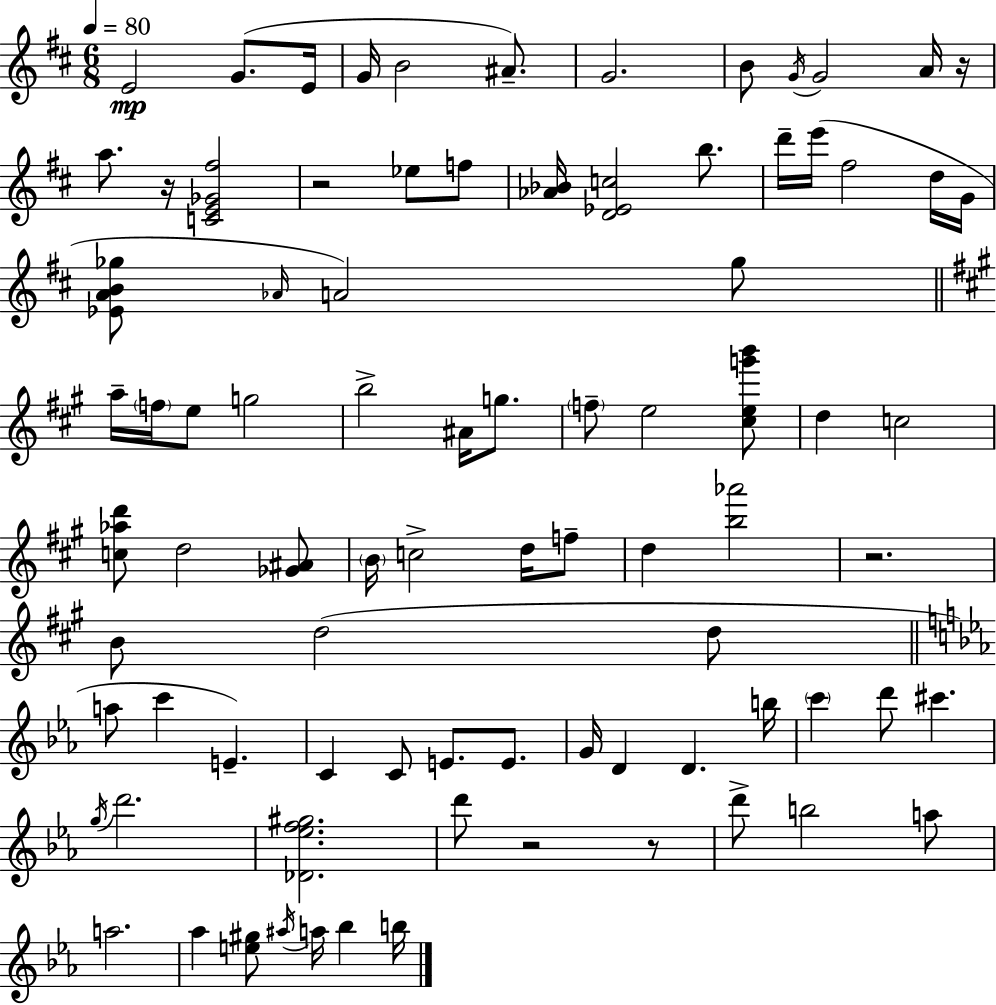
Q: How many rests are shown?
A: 6